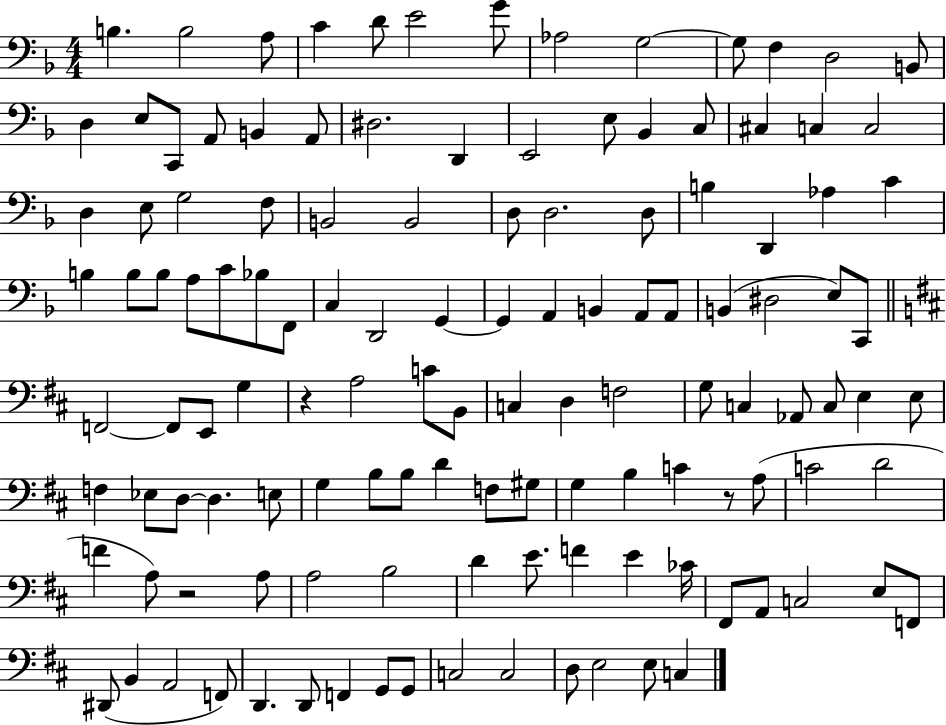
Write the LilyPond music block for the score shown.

{
  \clef bass
  \numericTimeSignature
  \time 4/4
  \key f \major
  b4. b2 a8 | c'4 d'8 e'2 g'8 | aes2 g2~ | g8 f4 d2 b,8 | \break d4 e8 c,8 a,8 b,4 a,8 | dis2. d,4 | e,2 e8 bes,4 c8 | cis4 c4 c2 | \break d4 e8 g2 f8 | b,2 b,2 | d8 d2. d8 | b4 d,4 aes4 c'4 | \break b4 b8 b8 a8 c'8 bes8 f,8 | c4 d,2 g,4~ | g,4 a,4 b,4 a,8 a,8 | b,4( dis2 e8) c,8 | \break \bar "||" \break \key b \minor f,2~ f,8 e,8 g4 | r4 a2 c'8 b,8 | c4 d4 f2 | g8 c4 aes,8 c8 e4 e8 | \break f4 ees8 d8~ d4. e8 | g4 b8 b8 d'4 f8 gis8 | g4 b4 c'4 r8 a8( | c'2 d'2 | \break f'4 a8) r2 a8 | a2 b2 | d'4 e'8. f'4 e'4 ces'16 | fis,8 a,8 c2 e8 f,8 | \break dis,8( b,4 a,2 f,8) | d,4. d,8 f,4 g,8 g,8 | c2 c2 | d8 e2 e8 c4 | \break \bar "|."
}